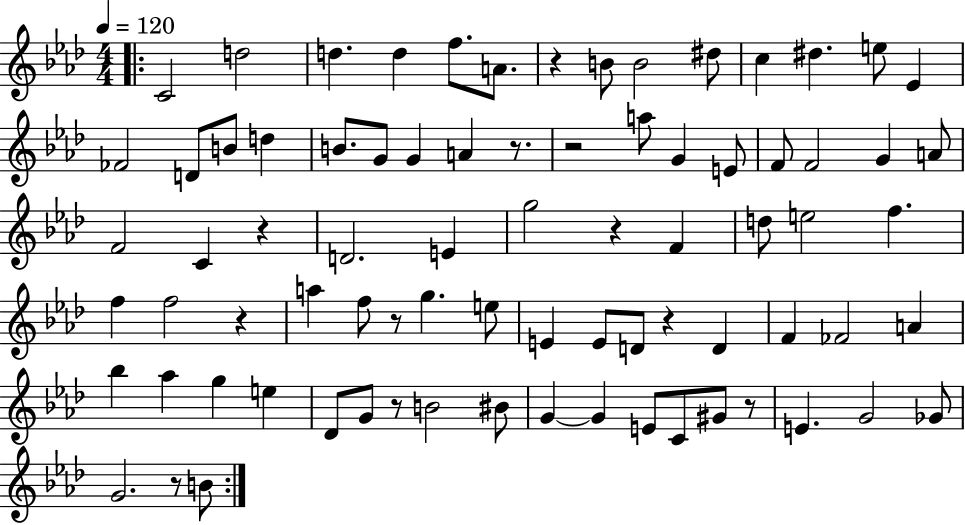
C4/h D5/h D5/q. D5/q F5/e. A4/e. R/q B4/e B4/h D#5/e C5/q D#5/q. E5/e Eb4/q Fb4/h D4/e B4/e D5/q B4/e. G4/e G4/q A4/q R/e. R/h A5/e G4/q E4/e F4/e F4/h G4/q A4/e F4/h C4/q R/q D4/h. E4/q G5/h R/q F4/q D5/e E5/h F5/q. F5/q F5/h R/q A5/q F5/e R/e G5/q. E5/e E4/q E4/e D4/e R/q D4/q F4/q Fb4/h A4/q Bb5/q Ab5/q G5/q E5/q Db4/e G4/e R/e B4/h B#4/e G4/q G4/q E4/e C4/e G#4/e R/e E4/q. G4/h Gb4/e G4/h. R/e B4/e